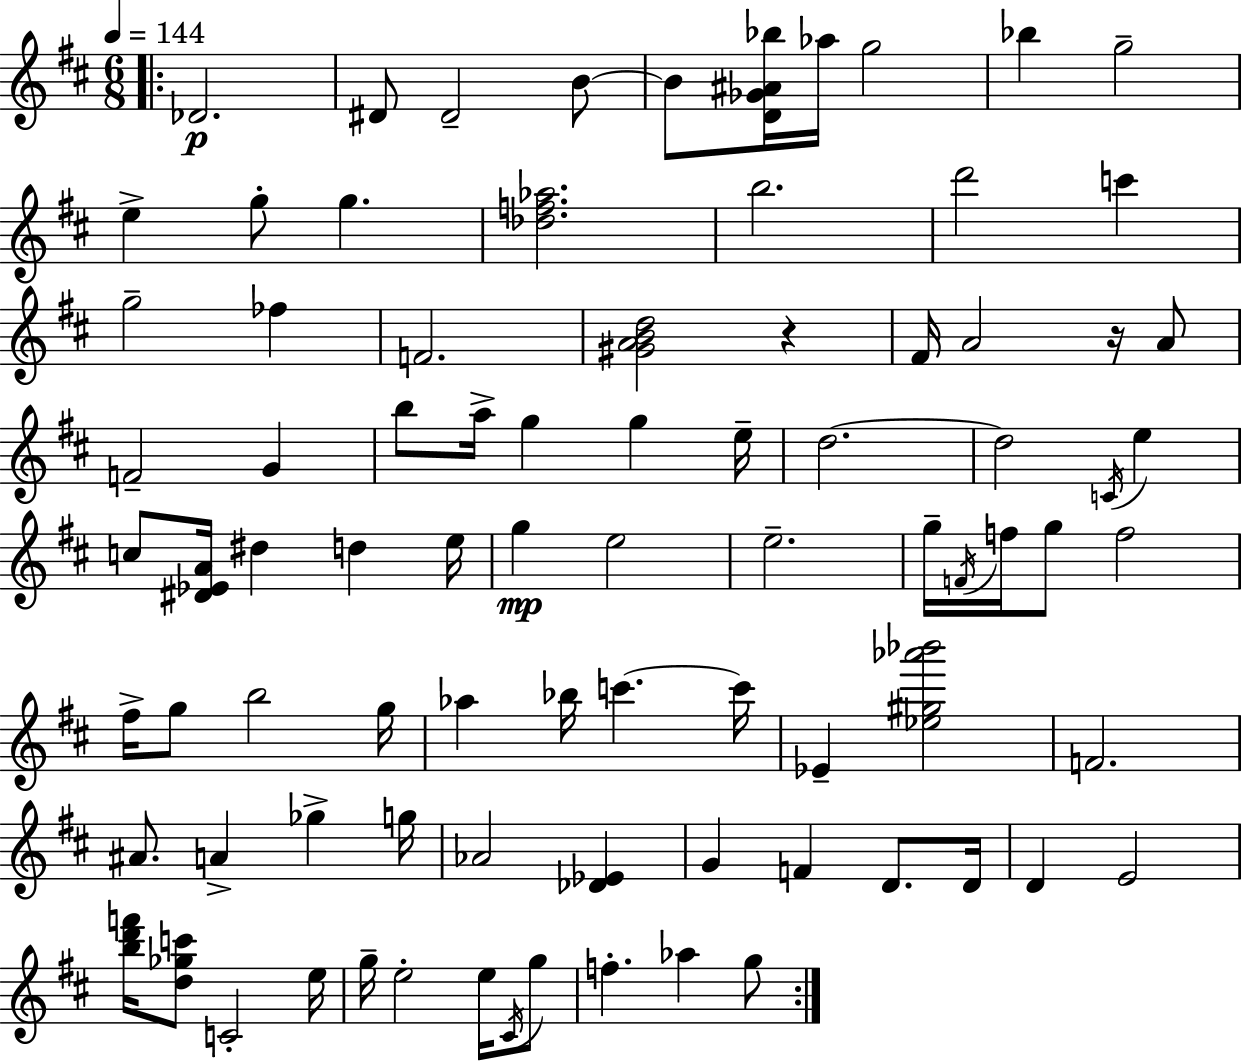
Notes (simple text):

Db4/h. D#4/e D#4/h B4/e B4/e [D4,Gb4,A#4,Bb5]/s Ab5/s G5/h Bb5/q G5/h E5/q G5/e G5/q. [Db5,F5,Ab5]/h. B5/h. D6/h C6/q G5/h Fb5/q F4/h. [G#4,A4,B4,D5]/h R/q F#4/s A4/h R/s A4/e F4/h G4/q B5/e A5/s G5/q G5/q E5/s D5/h. D5/h {C4/s} E5/q C5/e [D#4,Eb4,A4]/s D#5/q D5/q E5/s G5/q E5/h E5/h. G5/s {F4/s} F5/s G5/e F5/h F#5/s G5/e B5/h G5/s Ab5/q Bb5/s C6/q. C6/s Eb4/q [Eb5,G#5,Ab6,Bb6]/h F4/h. A#4/e. A4/q Gb5/q G5/s Ab4/h [Db4,Eb4]/q G4/q F4/q D4/e. D4/s D4/q E4/h [B5,D6,F6]/s [D5,Gb5,C6]/e C4/h E5/s G5/s E5/h E5/s {C#4/s} G5/e F5/q. Ab5/q G5/e